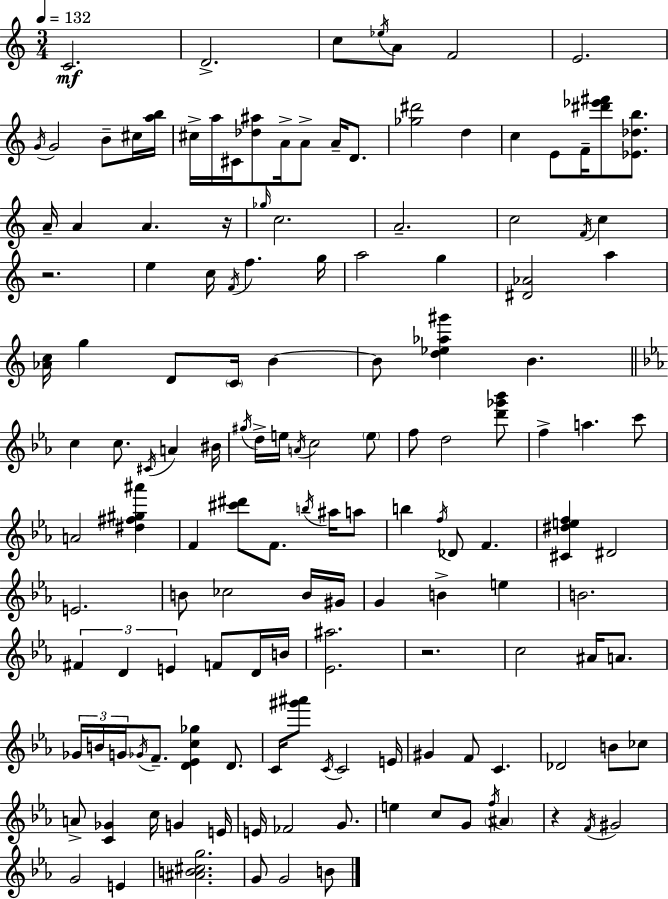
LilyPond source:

{
  \clef treble
  \numericTimeSignature
  \time 3/4
  \key c \major
  \tempo 4 = 132
  c'2.\mf | d'2.-> | c''8 \acciaccatura { ees''16 } a'8 f'2 | e'2. | \break \acciaccatura { g'16 } g'2 b'8-- cis''16 <a'' b''>16 | cis''16-> a''16 cis'16 <des'' ais''>8 a'16-> a'8-> a'16-- d'8. | <ges'' dis'''>2 d''4 | c''4 e'8 f'16-- <dis''' ees''' fis'''>8 <ees' des'' b''>8. | \break a'16-- a'4 a'4. r16 | \grace { ges''16 } c''2. | a'2.-- | c''2 \acciaccatura { f'16 } c''4 | \break r2. | e''4 c''16 \acciaccatura { f'16 } f''4. g''16 | a''2 g''4 | <dis' aes'>2 a''4 | \break <aes' c''>16 g''4 d'8 \parenthesize c'16 b'4~ | b'8 <d'' ees'' aes'' gis'''>4 b'4. | \bar "||" \break \key ees \major c''4 c''8. \acciaccatura { cis'16 } a'4 bis'16 | \acciaccatura { gis''16 } d''16-> e''16 \acciaccatura { a'16 } c''2 \parenthesize e''8 | f''8 d''2 <d''' ges''' bes'''>8 | f''4-> a''4. c'''8 | \break a'2 <dis'' fis'' gis'' ais'''>4 | f'4 <cis''' dis'''>8 f'8. \acciaccatura { b''16 } ais''16 a''8 | b''4 \acciaccatura { f''16 } des'8 f'4. | <cis' dis'' e'' f''>4 dis'2 | \break e'2. | b'8 ces''2 b'16 gis'16 | g'4 b'4-> e''4 | b'2. | \break \tuplet 3/2 { fis'4 d'4 e'4 } f'8 d'16 b'16 | <ees' ais''>2. | r2. | c''2 ais'16 a'8. | \break \tuplet 3/2 { ges'16 b'16 g'16 } \acciaccatura { ges'16 } f'8.-- <d' ees' c'' ges''>4 d'8. | c'16 <gis''' ais'''>8 \acciaccatura { c'16 } c'2 e'16 | gis'4 f'8 c'4. | des'2 b'8 ces''8 | \break a'8-> <c' ges'>4 c''16 g'4 e'16 | e'16 fes'2 g'8. | e''4 c''8 g'8 \acciaccatura { f''16 } \parenthesize ais'4 | r4 \acciaccatura { f'16 } gis'2 | \break g'2 e'4 | <ais' b' cis'' g''>2. | g'8 g'2 b'8 | \bar "|."
}